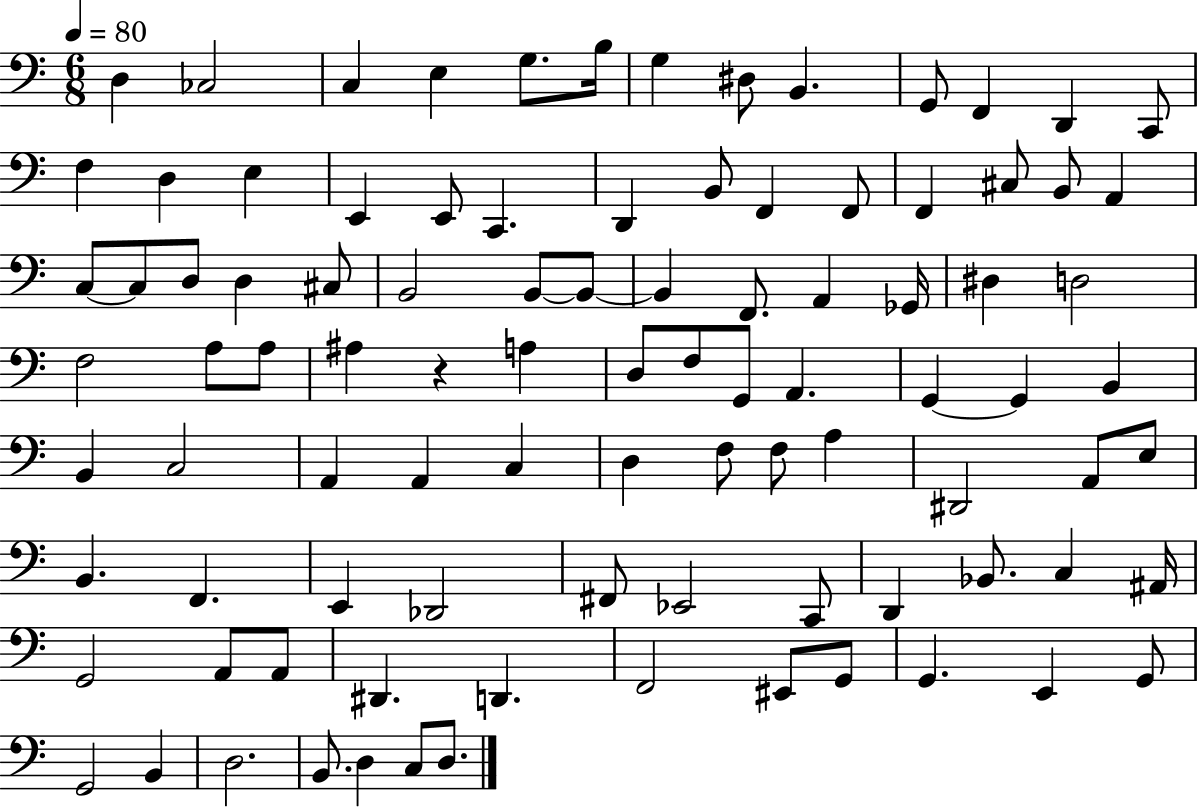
X:1
T:
M:6/8
L:1/8
Q:1/4=80
K:C clef=bass
D,2 _C,4 | C,2 E,2 G,3/2 B,/2 | G,2 ^D, B,,3 | G,, F,,2 D,,2 C,, |
F,2 D,2 E,2 | E,,2 E,, C,,3 | D,,2 B,, F,,2 F,, | F,,2 ^C, B,, A,,2 |
C,- C, D, D,2 ^C, | B,,4 B,,- B,,- | B,,2 F,,3/2 A,,2 _G,,/2 | ^D,2 =D,4 |
F,4 A, A, | ^A,2 z2 =A,2 | D, F, G,, A,,3 | G,,2- G,,2 B,,2 |
B,,2 C,4 | A,,2 A,,2 C,2 | D,2 F, F, A,2 | ^D,,4 A,, E, |
B,,3 F,,3 | E,,2 _D,,4 | ^F,, _E,,4 C,, | D,,2 _B,,3/2 C,2 ^A,,/2 |
G,,4 A,, A,, | ^D,,3 =D,,3 | F,,4 ^E,, G,, | G,,3 E,,2 G,, |
G,,4 B,,2 | D,6 | B,,3/2 D,2 C, D,3/2 |]